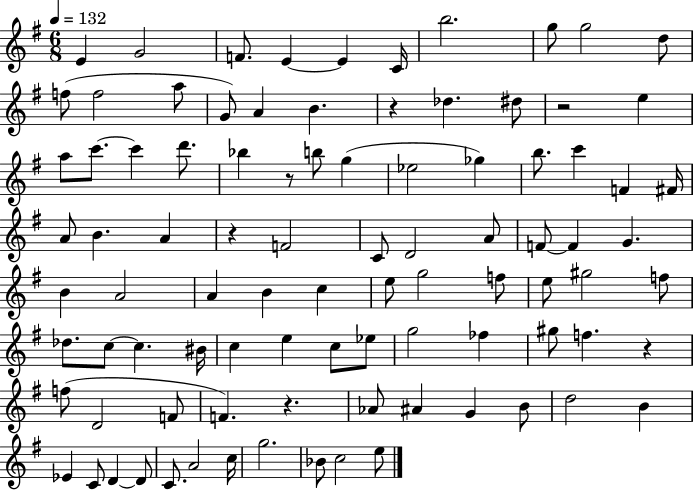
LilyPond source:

{
  \clef treble
  \numericTimeSignature
  \time 6/8
  \key g \major
  \tempo 4 = 132
  e'4 g'2 | f'8. e'4~ e'4 c'16 | b''2. | g''8 g''2 d''8 | \break f''8( f''2 a''8 | g'8) a'4 b'4. | r4 des''4. dis''8 | r2 e''4 | \break a''8 c'''8.~ c'''4 d'''8. | bes''4 r8 b''8 g''4( | ees''2 ges''4) | b''8. c'''4 f'4 fis'16 | \break a'8 b'4. a'4 | r4 f'2 | c'8 d'2 a'8 | f'8~ f'4 g'4. | \break b'4 a'2 | a'4 b'4 c''4 | e''8 g''2 f''8 | e''8 gis''2 f''8 | \break des''8. c''8~ c''4. bis'16 | c''4 e''4 c''8 ees''8 | g''2 fes''4 | gis''8 f''4. r4 | \break f''8( d'2 f'8 | f'4.) r4. | aes'8 ais'4 g'4 b'8 | d''2 b'4 | \break ees'4 c'8 d'4~ d'8 | c'8. a'2 c''16 | g''2. | bes'8 c''2 e''8 | \break \bar "|."
}